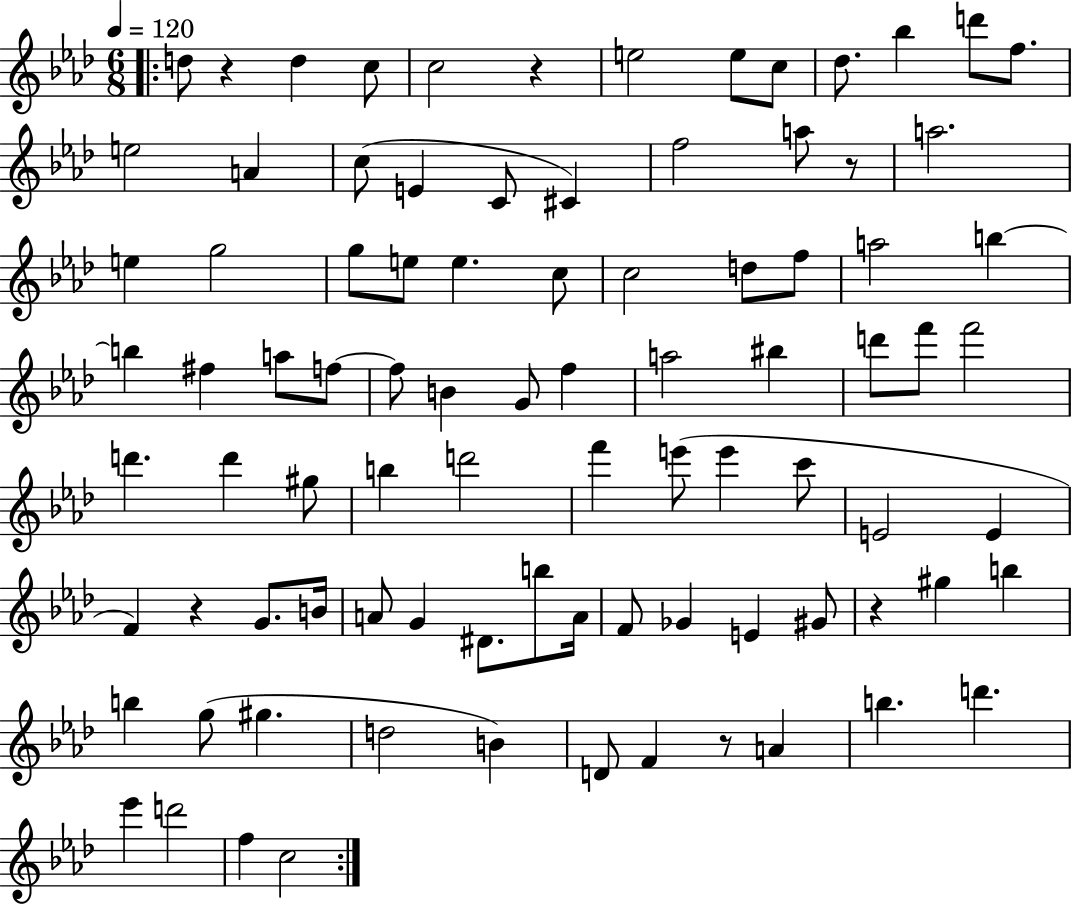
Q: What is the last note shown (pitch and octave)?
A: C5